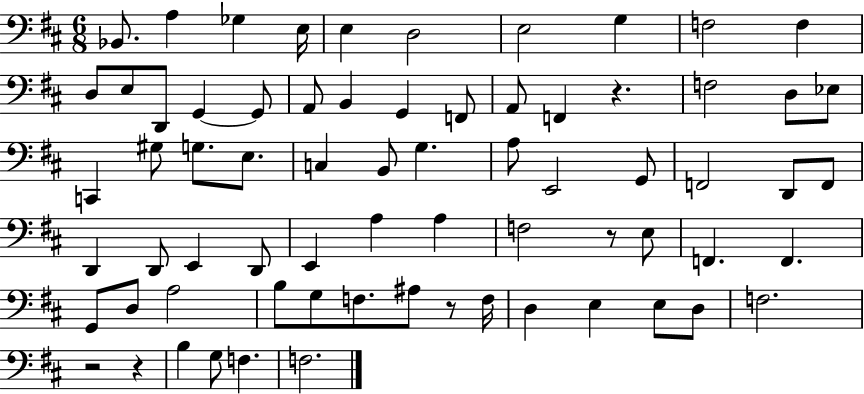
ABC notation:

X:1
T:
M:6/8
L:1/8
K:D clef=bass
_B,,3/2 A,2 _G,2 E,/2 | E,2 D,4 | E,4 G,2 | =F,4 =F,2 |
D, E, D,, G,,2- G,, | A,, B,,2 G,,2 =F,, | A,, =F,,2 z3 | =F,4 D, _E, |
=C,,2 ^G, =G,3/2 E,3/2 | =C,2 B,, G,3 | A, E,,4 G,, | =F,,4 D,, =F,, |
D,,2 D,, E,,2 D,, | E,,2 A,2 A,2 | =F,4 z E, | =F,,3 =F,,3 |
G,, D, A,4 | B, G, =F,3/2 ^A, z =F,/2 | D,2 E,2 E, D, | =F,6 |
z4 z2 | B,2 G, =F,3 | =F,6 |]